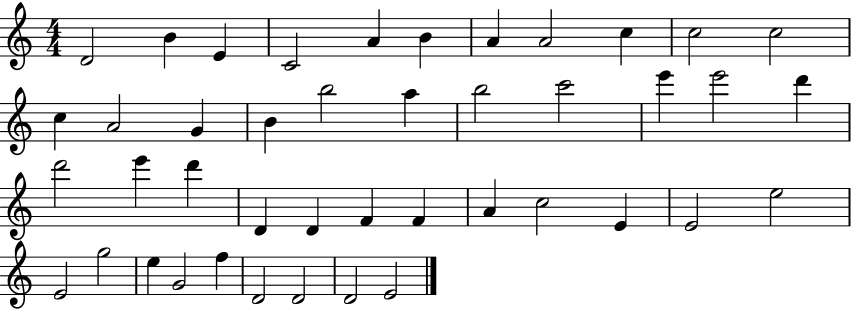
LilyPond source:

{
  \clef treble
  \numericTimeSignature
  \time 4/4
  \key c \major
  d'2 b'4 e'4 | c'2 a'4 b'4 | a'4 a'2 c''4 | c''2 c''2 | \break c''4 a'2 g'4 | b'4 b''2 a''4 | b''2 c'''2 | e'''4 e'''2 d'''4 | \break d'''2 e'''4 d'''4 | d'4 d'4 f'4 f'4 | a'4 c''2 e'4 | e'2 e''2 | \break e'2 g''2 | e''4 g'2 f''4 | d'2 d'2 | d'2 e'2 | \break \bar "|."
}